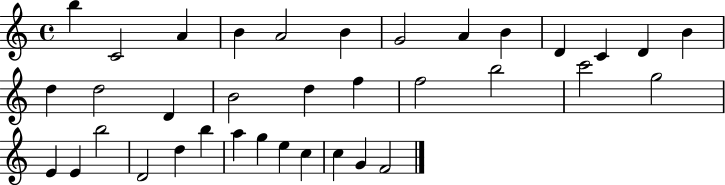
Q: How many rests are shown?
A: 0